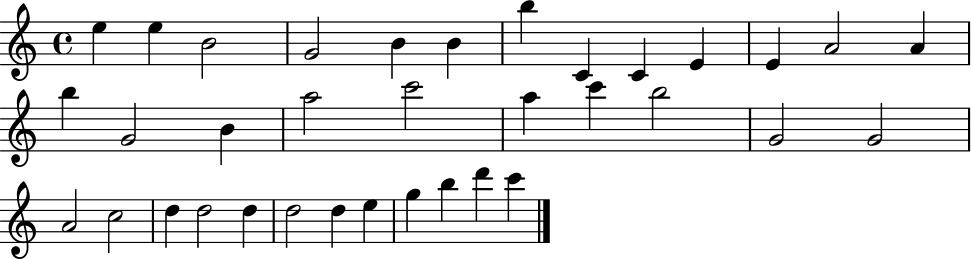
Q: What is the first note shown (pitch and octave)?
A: E5